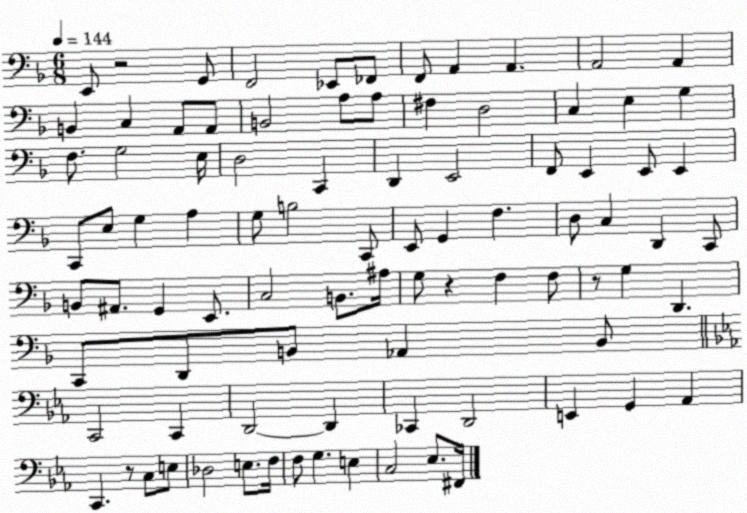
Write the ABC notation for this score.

X:1
T:
M:6/8
L:1/8
Q:1/4=144
K:F clef=bass
E,, z4 G,, | F,,4 _E,, _F,, | F,, A,,2 A,,3 | A,,4 A,,2 |
=B,,2 C,2 A,, A,, | =B,,4 A, A, | ^F,2 D,4 | C,2 E,2 G,2 |
F,3/2 G,4 E,/2 | D,4 C,,2 | D,,2 E,,4 | F,, E,,2 E,, E,,2 |
C,, E, G,2 A,2 | G, =B,4 C,, | E,, G,,2 F,3 | D, C,2 D,,2 C,, |
=B,, ^A,,3/2 G,,2 E,,3/2 | C,4 =B,,3/2 ^A,/2 | G, z2 F,2 F, | z G,2 D,,3 |
C,, D,, =B,, _A,,2 =B,, ||
K:Eb clef=bass
C,,4 C,,2 | D,,4- D,,2 | _C,,2 D,,4 | =E,,2 G,,2 A,,2 |
C,,3 z C, =E, | _D,4 =E,3/2 F,/2 | F, G,3 =E,2 | C,4 E,3/2 ^F,,/2 |]